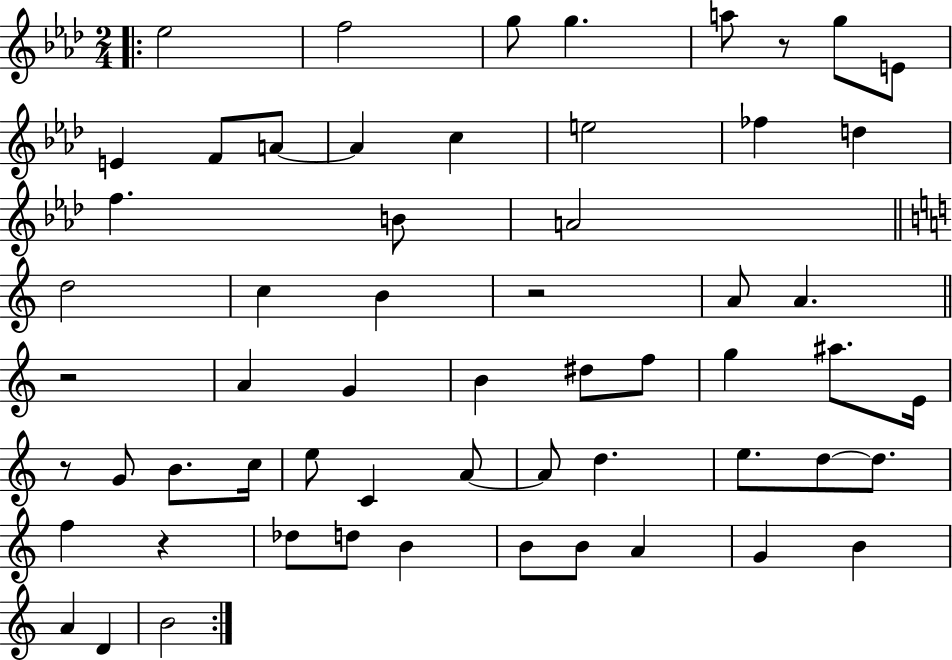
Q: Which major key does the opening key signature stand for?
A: Ab major